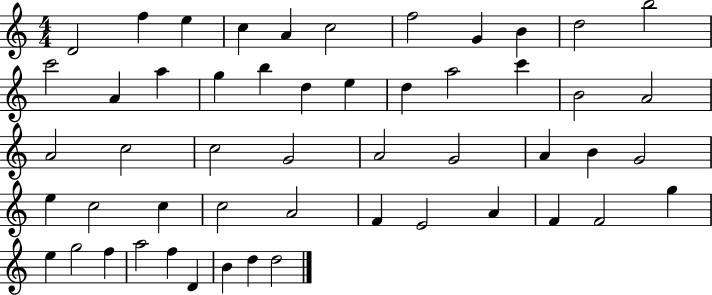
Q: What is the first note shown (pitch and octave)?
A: D4